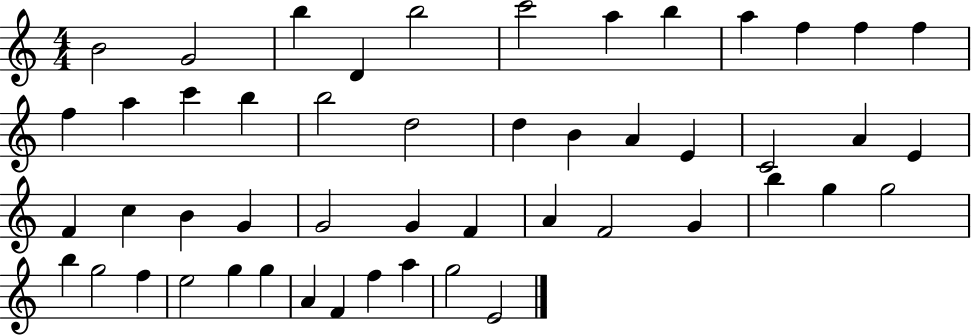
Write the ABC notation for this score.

X:1
T:
M:4/4
L:1/8
K:C
B4 G4 | b2 D2 b4 | c'4 a2 b2 | a2 f2 f2 f2 |
f2 a2 c'2 b2 | b4 d4 | d2 B2 A2 E2 | C4 A2 E2 |
F2 c2 B2 G2 | G4 G2 F2 | A2 F4 G2 | b2 g2 g4 |
b2 g4 f2 | e4 g2 g2 | A2 F2 f2 a2 | g4 E4 |]